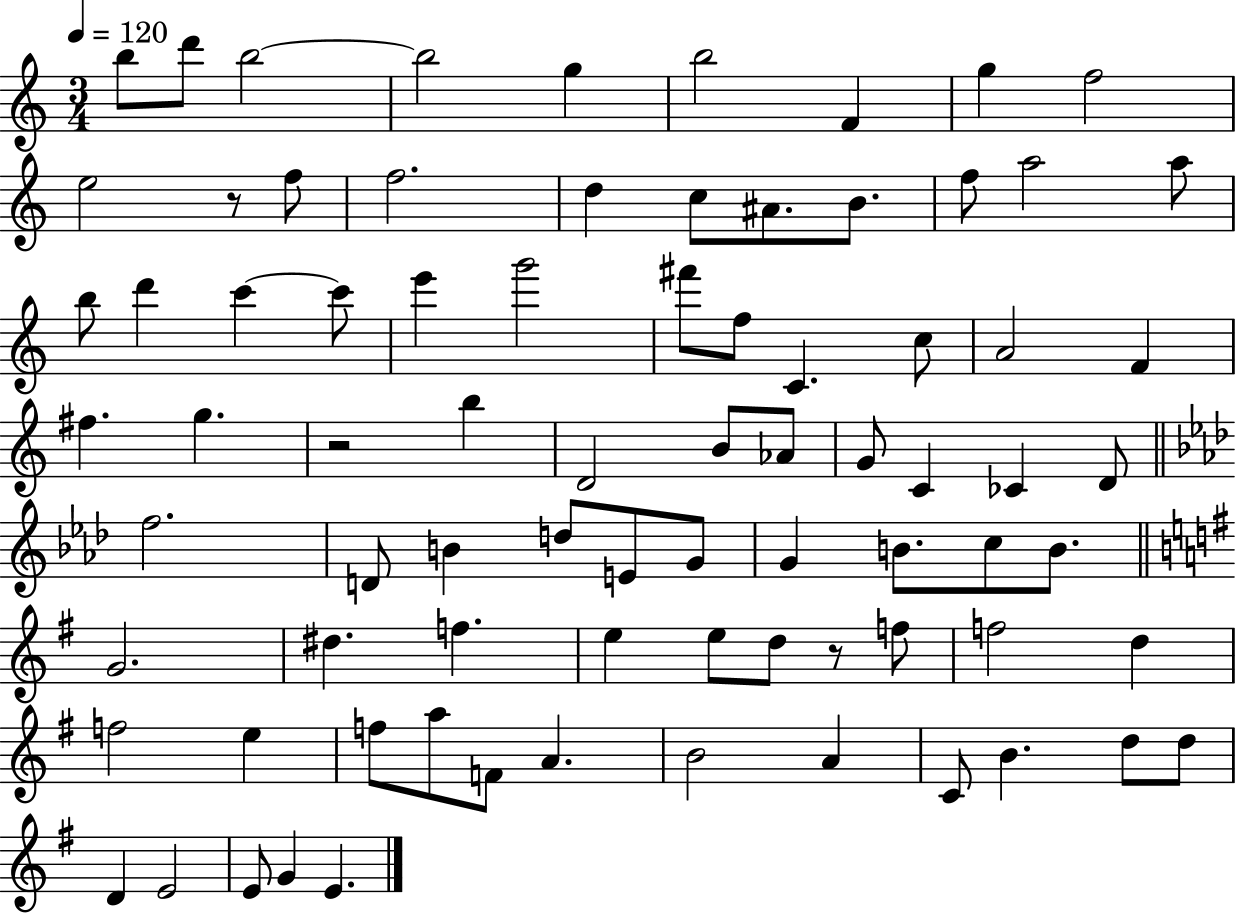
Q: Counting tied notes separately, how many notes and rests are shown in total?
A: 80